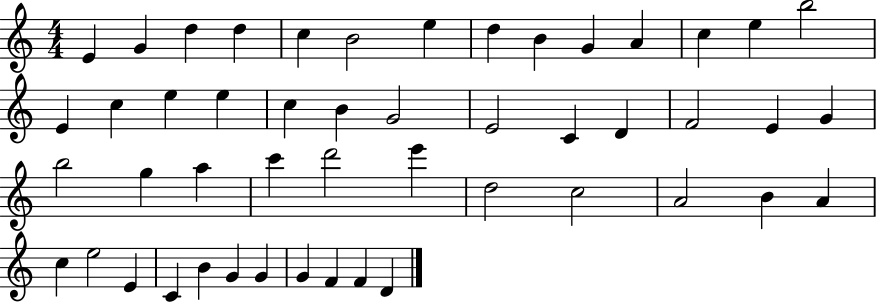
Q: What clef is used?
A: treble